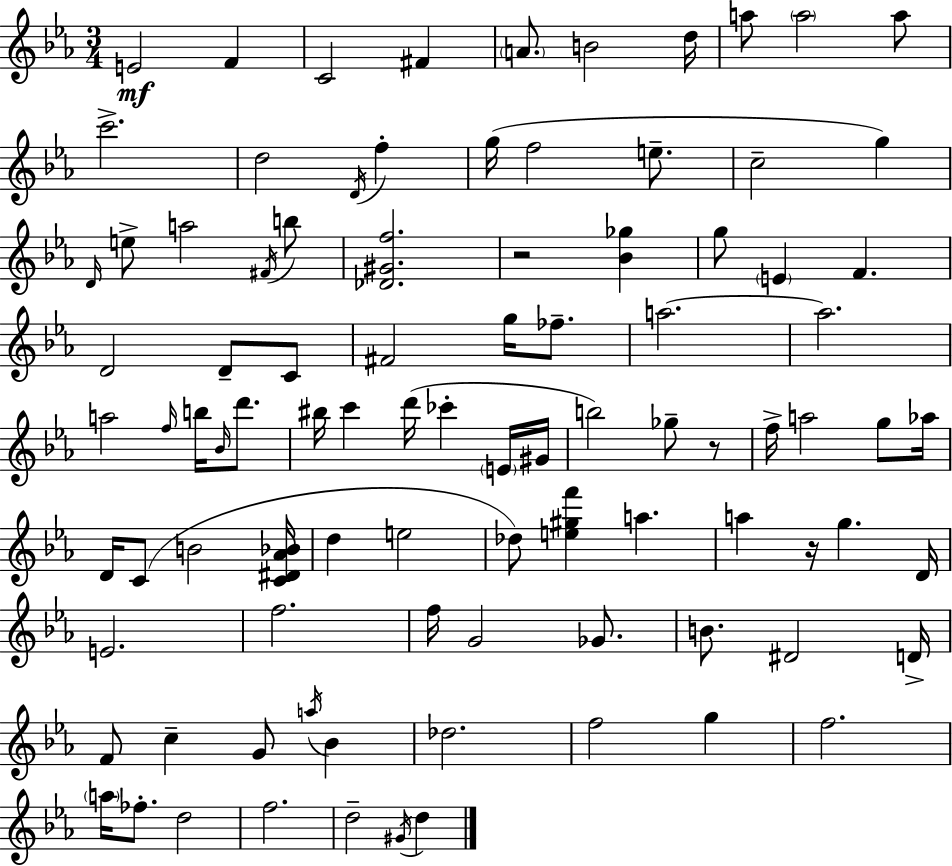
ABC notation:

X:1
T:
M:3/4
L:1/8
K:Cm
!mf!=E4 F2 | C4 ^F2 | =A3/2 =B4 d/2 | =a =a4 =a |
!accent!c'6 | d4 {/D/2} .f2 | (g/2 f4 !tenuto!=e3/2 | !tenuto!c4 g2) |
{D/2} !accent!=e =a4 {/^F/2} =b | [_D^Gf]6 | z4 [B_g]2 | g =E2 F3 |
D4 !tenuto!D C | ^F4 g/2 !tenuto!_f3/2 | =a6- | =a6 |
=a4 {f/2} =b/2 {_B/2} d'3/2 | ^b/2 c'2 (d'/2 ._c'2 =E/2 ^G/2 | =b4) !tenuto!_g z | !accent!f/2 =a4 g _a/2 |
D/2 (C =B4 [C^DA_B]/2 | d2 =e4 | _d) [=e^gf']2 =a3 | =a2 z/2 g3 D/2 |
=E6 | f6 | f/2 G4 _G3/2 | =B3/2 ^D4 !accent!=D/2 |
F !tenuto!c2 G {/=a/2} B2 | _d6 | f4 g2 | f6 |
=a/2 ._f3/2 d4 | f6 | !tenuto!d4 {/^G/2} d2 |]